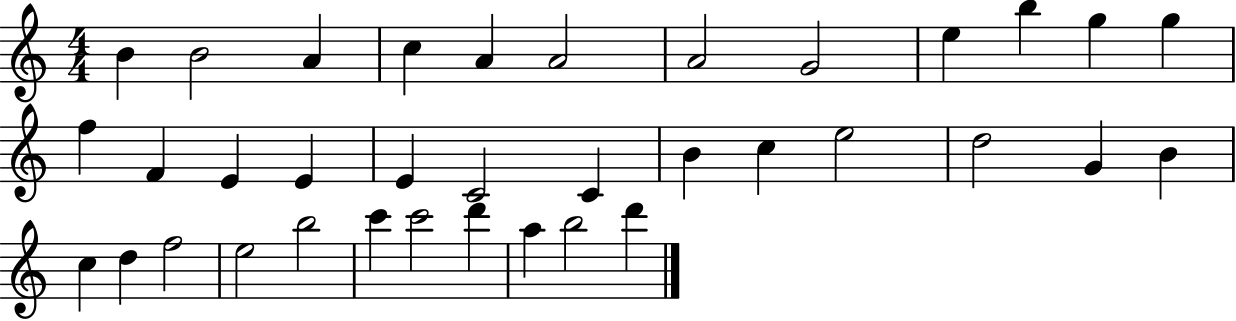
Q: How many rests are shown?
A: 0